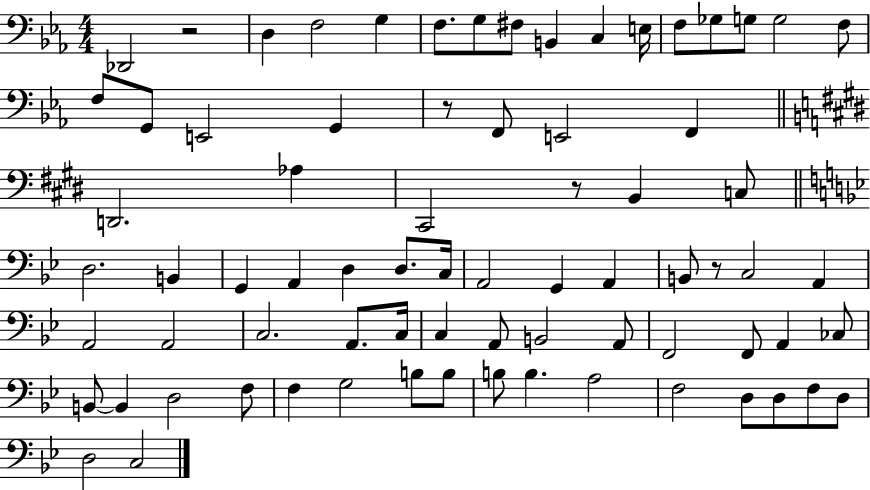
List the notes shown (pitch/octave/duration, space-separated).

Db2/h R/h D3/q F3/h G3/q F3/e. G3/e F#3/e B2/q C3/q E3/s F3/e Gb3/e G3/e G3/h F3/e F3/e G2/e E2/h G2/q R/e F2/e E2/h F2/q D2/h. Ab3/q C#2/h R/e B2/q C3/e D3/h. B2/q G2/q A2/q D3/q D3/e. C3/s A2/h G2/q A2/q B2/e R/e C3/h A2/q A2/h A2/h C3/h. A2/e. C3/s C3/q A2/e B2/h A2/e F2/h F2/e A2/q Cb3/e B2/e B2/q D3/h F3/e F3/q G3/h B3/e B3/e B3/e B3/q. A3/h F3/h D3/e D3/e F3/e D3/e D3/h C3/h